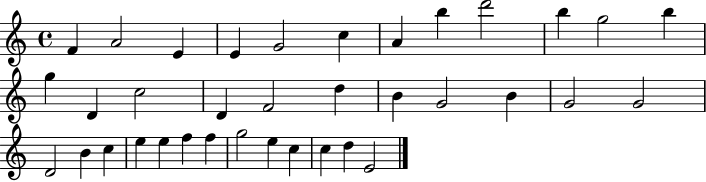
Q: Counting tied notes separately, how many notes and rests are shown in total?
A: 36